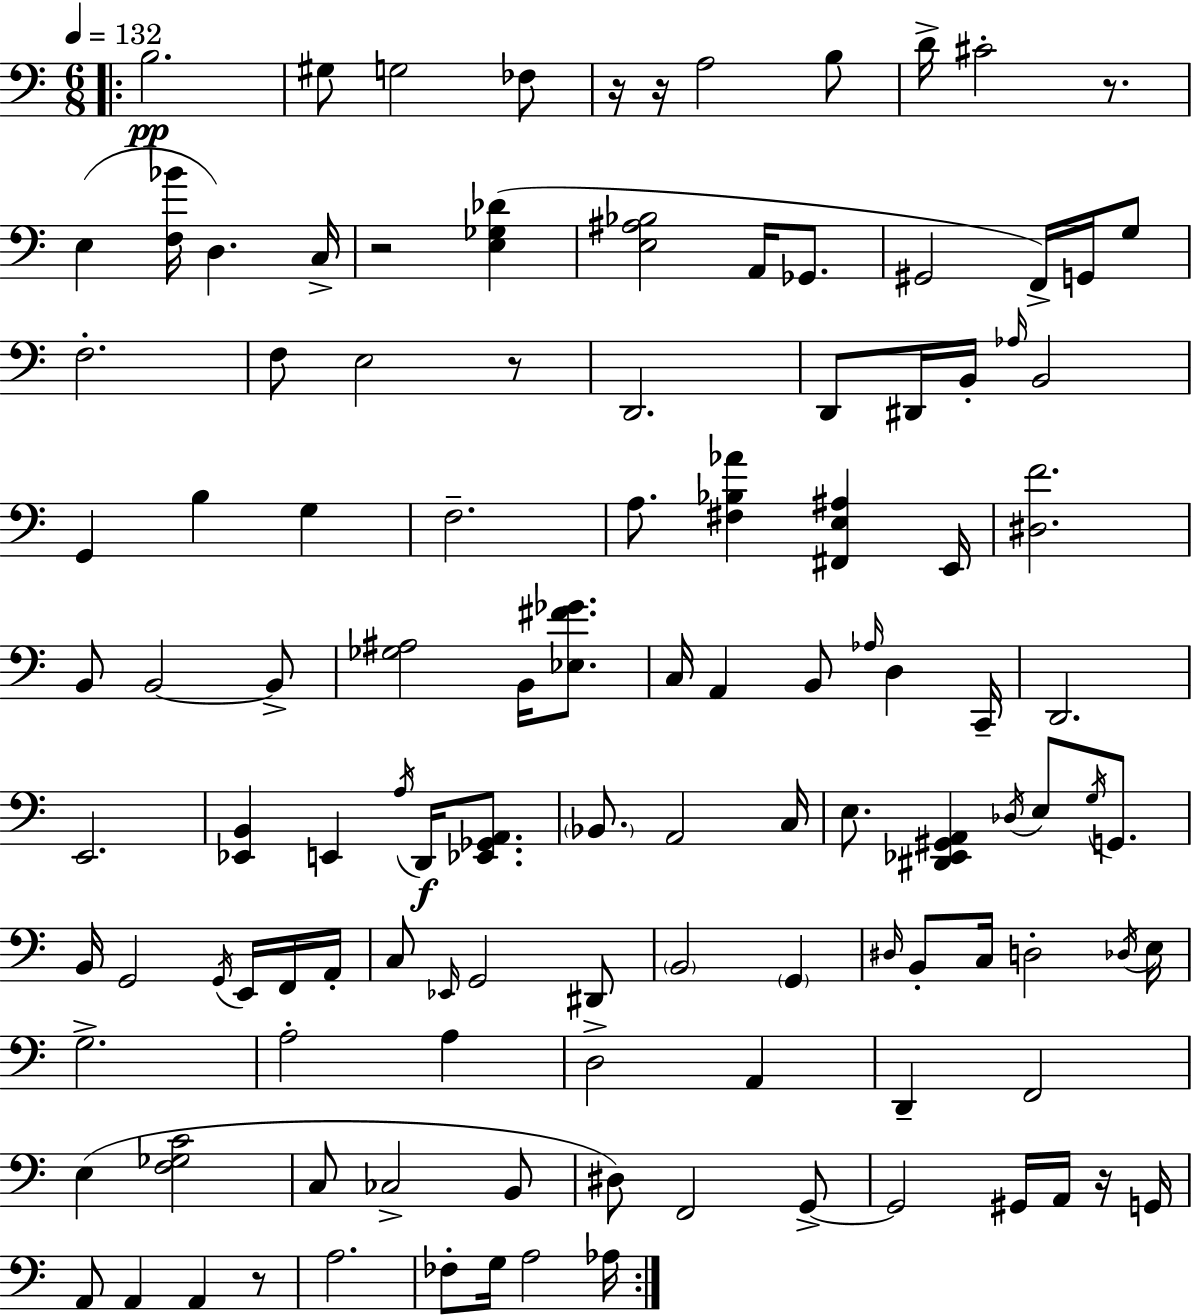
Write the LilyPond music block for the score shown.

{
  \clef bass
  \numericTimeSignature
  \time 6/8
  \key c \major
  \tempo 4 = 132
  \repeat volta 2 { \bar ".|:" b2.\pp | gis8 g2 fes8 | r16 r16 a2 b8 | d'16-> cis'2-. r8. | \break e4( <f bes'>16 d4.) c16-> | r2 <e ges des'>4( | <e ais bes>2 a,16 ges,8. | gis,2 f,16->) g,16 g8 | \break f2.-. | f8 e2 r8 | d,2. | d,8 dis,16 b,16-. \grace { aes16 } b,2 | \break g,4 b4 g4 | f2.-- | a8. <fis bes aes'>4 <fis, e ais>4 e,16 | <dis f'>2. | \break b,8 b,2~ b,8-> | <ges ais>2 b,16 <ees fis' ges'>8. | c16 a,4 b,8 \grace { aes16 } d4 c,16-- | d,2. | \break e,2. | <ees, b,>4 e,4 \acciaccatura { a16 }\f d,16 <ees, ges, a,>8. | \parenthesize bes,8. a,2 c16 | e8. <dis, ees, gis, a,>4 \acciaccatura { des16 } e8 \acciaccatura { g16 } g,8. | \break b,16 g,2 \acciaccatura { g,16 } e,16 f,16 a,16-. | c8 \grace { ees,16 } g,2 dis,8 | \parenthesize b,2 \parenthesize g,4 | \grace { dis16 } b,8-. c16 d2-. \acciaccatura { des16 } e16 | \break g2.-> | a2-. a4 | d2-> a,4 | d,4-- f,2 | \break e4( <f ges c'>2 | c8 ces2-> b,8 | dis8) f,2 g,8->~ | g,2 gis,16 a,16 r16 g,16 | \break a,8 a,4 a,4 r8 | a2. | fes8-. g16 a2 aes16 | }
}